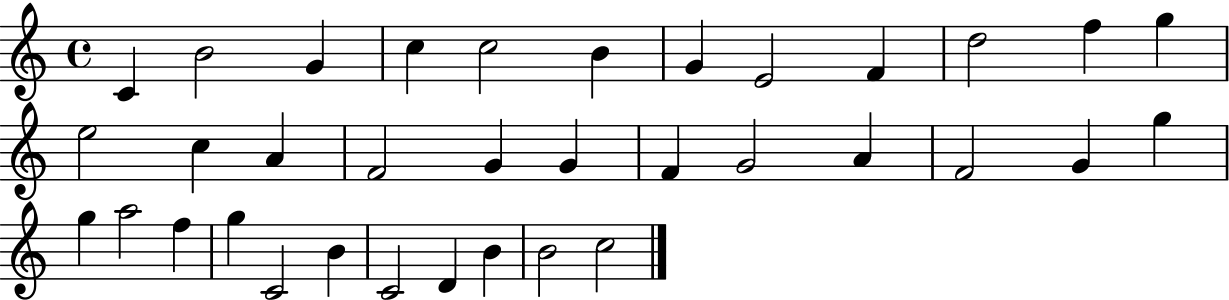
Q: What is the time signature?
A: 4/4